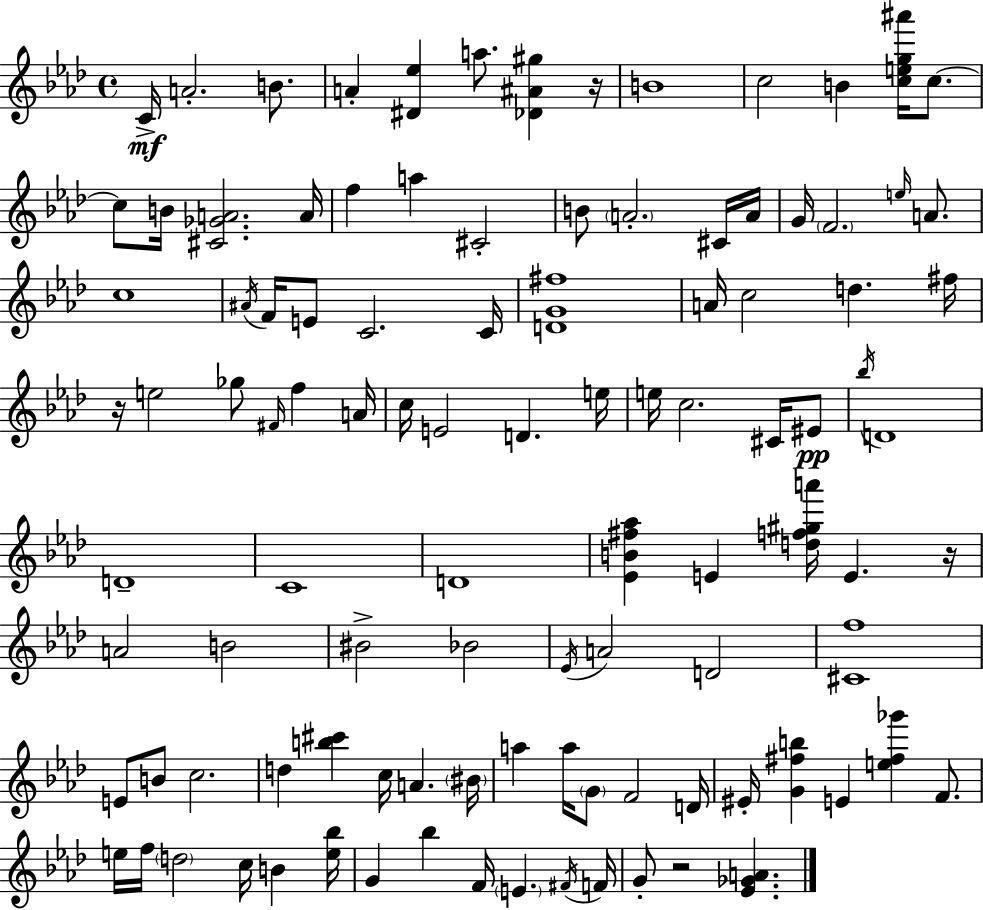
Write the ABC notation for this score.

X:1
T:
M:C
L:1/8
K:Fm
!mf!!accent!C/2 .=A6 =B3/2 | .=A2 [^De]2 =a3/2 [_D^A^g]2 z/2 | =B8 | c4 =B2 [c=eg^a']/2 c3/2- |
c =B/2 [^C_G=A]6 =A/2 | f2 =a2 .^C4 | =B .=A6 ^C/2 =A/2 | G/2 F6 {=e/2} =A3/2 |
c8 | {/^A/2} F/2 =E C6 C/2 | [=DG^f]8 | =A/2 c4 =d3 ^f/2 |
z/2 =e4 _g {^F/2} =f2 =A/2 | c/2 =E4 =D3 =e/2 | =e/2 c6 ^C/2 !pp!^E | {/b/2} =D8 |
!tenuto!=D8 | C8 | =D8 | [E=B^fa]2 =E2 [=d=f^g=a']/2 =E3 z/2 |
=A4 =B4 | !accent!^B4 _B4 | {/E/2} =A4 =D4 | [^Cf]8 |
=E =B c6 | =d2 [=b^c']2 =c/2 =A3 ^B/2 | =a2 =a/2 G F4 =D/2 | .^E/2 [G^f=b]2 =E2 [=e^f_g']2 =F3/2 |
=e/2 f/2 =d4 c/2 =B2 [=e_b]/2 | G2 b2 F/2 =E3 {/^F/2} =F/2 | .G z4 [E_G=A]3 |]